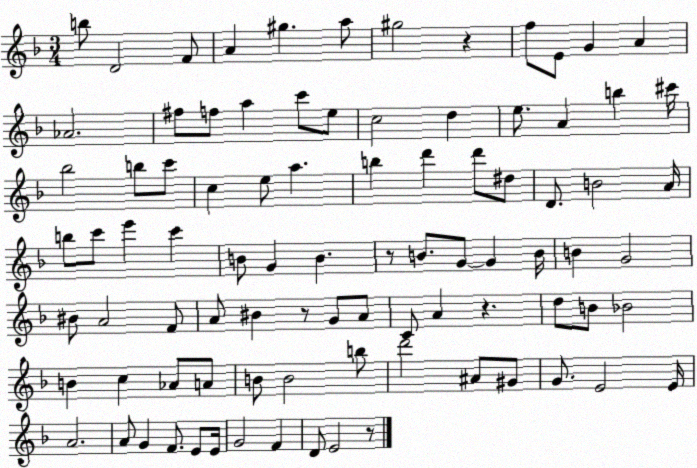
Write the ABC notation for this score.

X:1
T:
M:3/4
L:1/8
K:F
=b D4 F | A2 ^g3 a | ^g4 z2 | f E G2 A2 |
_A6 | ^f =f a2 c' e | c4 d2 | e3/2 A2 =b2 ^c'/2 |
b4 =b c' | c2 e a3 | =b2 d'2 d' ^d | D3/2 =B4 A/2 |
=b c' e'2 c'2 | =B G2 =B3 | z =B3/2 G- G2 =B/2 | =B2 G4 |
^B A4 F | A ^B2 z G A | C A2 z3 | d =B _B4 |
=B2 c2 _A =A | =B =B4 =b | d'4 ^A ^G | G3/2 E4 E/2 |
A6 | A G2 F3/2 E E/2 | G4 F2 | D E4 z |]